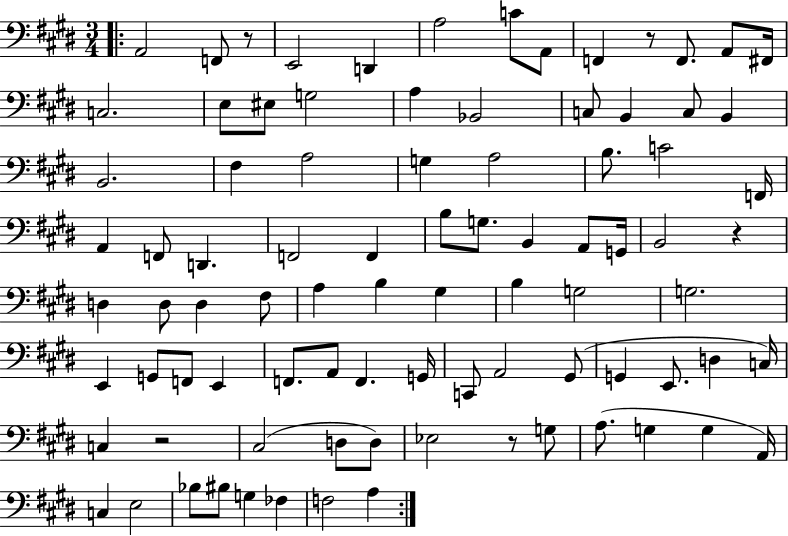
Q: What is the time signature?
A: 3/4